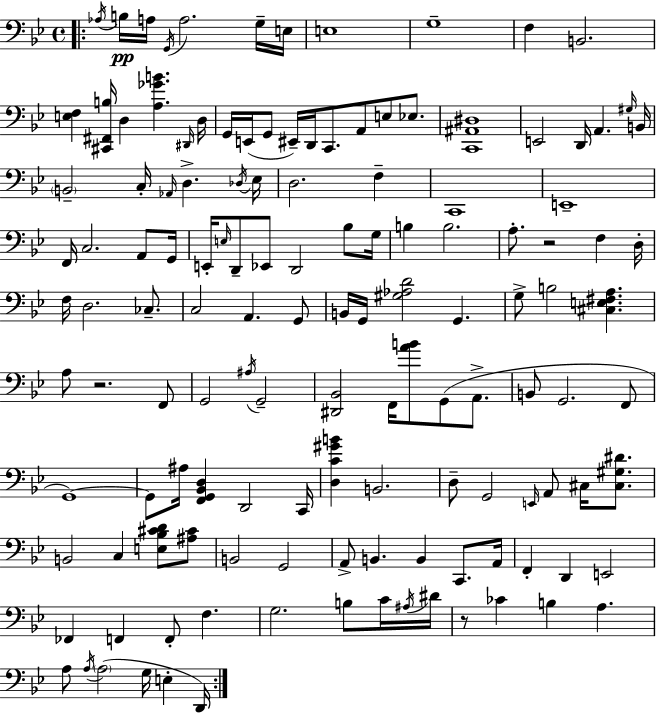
{Ab3/s} B3/s A3/s {G2/s} A3/h. G3/s E3/s E3/w G3/w F3/q B2/h. [E3,F3]/q [C#2,F#2,B3]/s D3/q [A3,Gb4,B4]/q. {D#2/s} D3/s G2/s E2/s G2/e E#2/s D2/s C2/e. A2/e E3/e Eb3/e. [C2,A#2,D#3]/w E2/h D2/s A2/q. {G#3/s} B2/s B2/h C3/s {Ab2/s} D3/q. {Db3/s} Eb3/s D3/h. F3/q C2/w E2/w F2/s C3/h. A2/e G2/s E2/s {E3/s} D2/e Eb2/e D2/h Bb3/e G3/s B3/q B3/h. A3/e. R/h F3/q D3/s F3/s D3/h. Cb3/e. C3/h A2/q. G2/e B2/s G2/s [G#3,Ab3,D4]/h G2/q. G3/e B3/h [C#3,E3,F#3,A3]/q. A3/e R/h. F2/e G2/h {A#3/s} G2/h [D#2,Bb2]/h F2/s [A4,B4]/e G2/e A2/e. B2/e G2/h. F2/e G2/w G2/e A#3/s [F2,G2,Bb2,D3]/q D2/h C2/s [D3,C4,G#4,B4]/q B2/h. D3/e G2/h {E2/s} A2/e C#3/s [C#3,G#3,D#4]/e. B2/h C3/q [E3,Bb3,C#4,D4]/e [A#3,C#4]/e B2/h G2/h A2/e B2/q. B2/q C2/e. A2/s F2/q D2/q E2/h Fb2/q F2/q F2/e F3/q. G3/h. B3/e C4/s {A#3/s} D#4/s R/e Cb4/q B3/q A3/q. A3/e {A3/s} A3/h G3/s E3/q D2/s